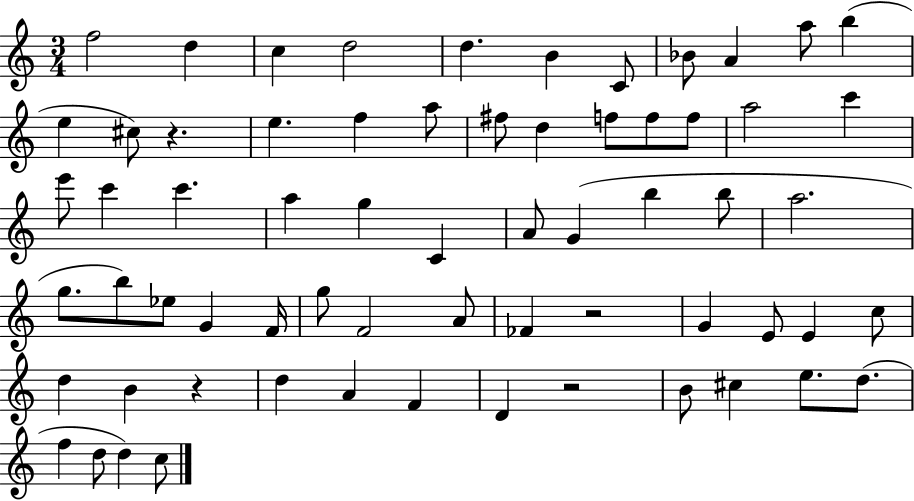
F5/h D5/q C5/q D5/h D5/q. B4/q C4/e Bb4/e A4/q A5/e B5/q E5/q C#5/e R/q. E5/q. F5/q A5/e F#5/e D5/q F5/e F5/e F5/e A5/h C6/q E6/e C6/q C6/q. A5/q G5/q C4/q A4/e G4/q B5/q B5/e A5/h. G5/e. B5/e Eb5/e G4/q F4/s G5/e F4/h A4/e Fb4/q R/h G4/q E4/e E4/q C5/e D5/q B4/q R/q D5/q A4/q F4/q D4/q R/h B4/e C#5/q E5/e. D5/e. F5/q D5/e D5/q C5/e